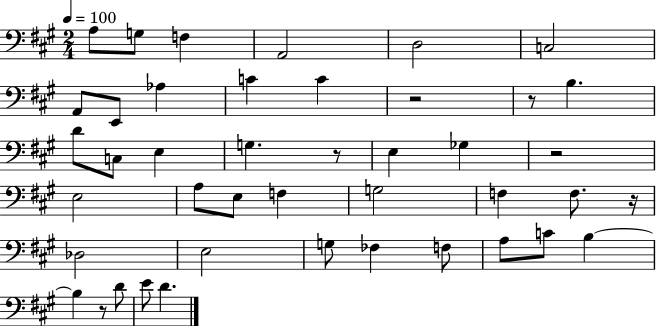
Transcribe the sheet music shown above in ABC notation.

X:1
T:
M:2/4
L:1/8
Q:1/4=100
K:A clef=bass
A, =G, =F,2 | A,,4 | D,4 | =C,4 |
A,, E,, _A,2 | =C2 =C2 | z4 | z B,3 |
D =C, E,2 | =G,3 z | E,2 _G,2 | z4 |
E,4 | A, E, =F,2 | =G,4 | =F,2 =F,3/2 z/2 |
_D,4 | E,4 | =G, _F,2 =F, | A, =C B,2- |
B,2 z D | E D3 |]